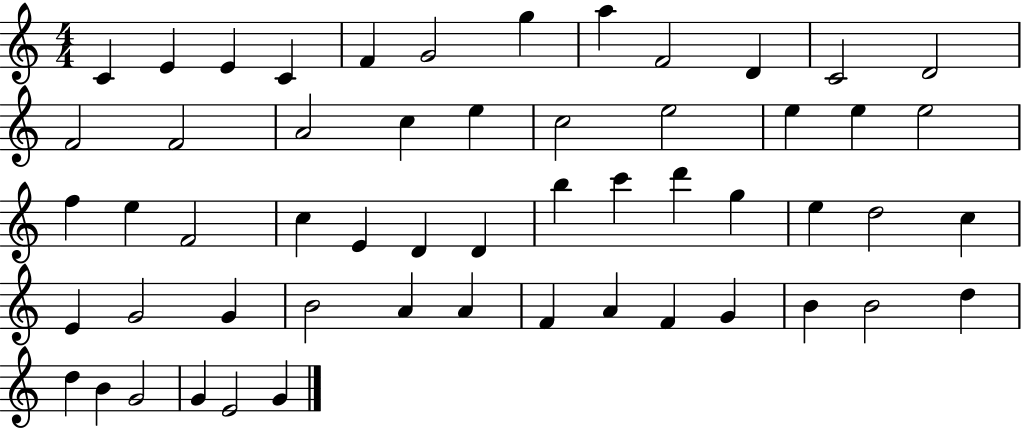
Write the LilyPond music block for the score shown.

{
  \clef treble
  \numericTimeSignature
  \time 4/4
  \key c \major
  c'4 e'4 e'4 c'4 | f'4 g'2 g''4 | a''4 f'2 d'4 | c'2 d'2 | \break f'2 f'2 | a'2 c''4 e''4 | c''2 e''2 | e''4 e''4 e''2 | \break f''4 e''4 f'2 | c''4 e'4 d'4 d'4 | b''4 c'''4 d'''4 g''4 | e''4 d''2 c''4 | \break e'4 g'2 g'4 | b'2 a'4 a'4 | f'4 a'4 f'4 g'4 | b'4 b'2 d''4 | \break d''4 b'4 g'2 | g'4 e'2 g'4 | \bar "|."
}